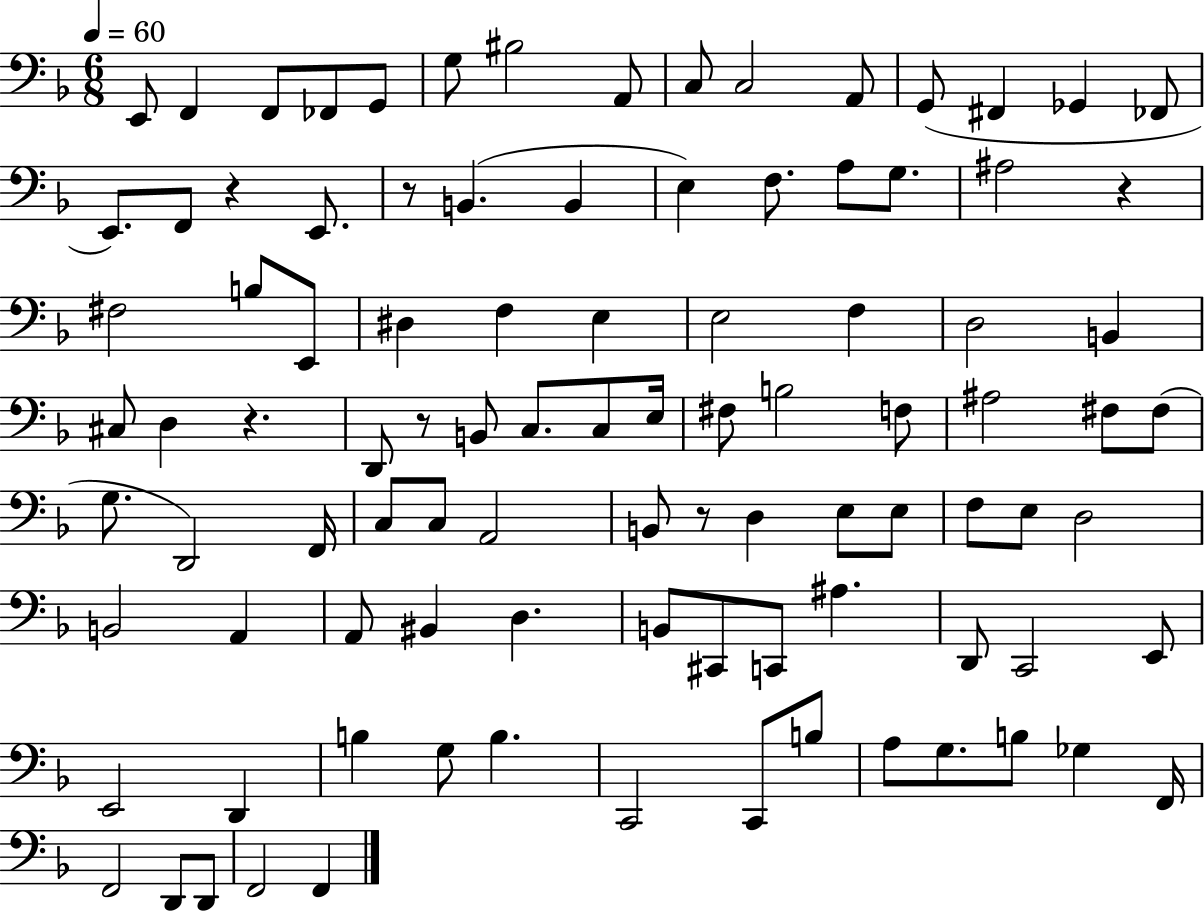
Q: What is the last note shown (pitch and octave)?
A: F2